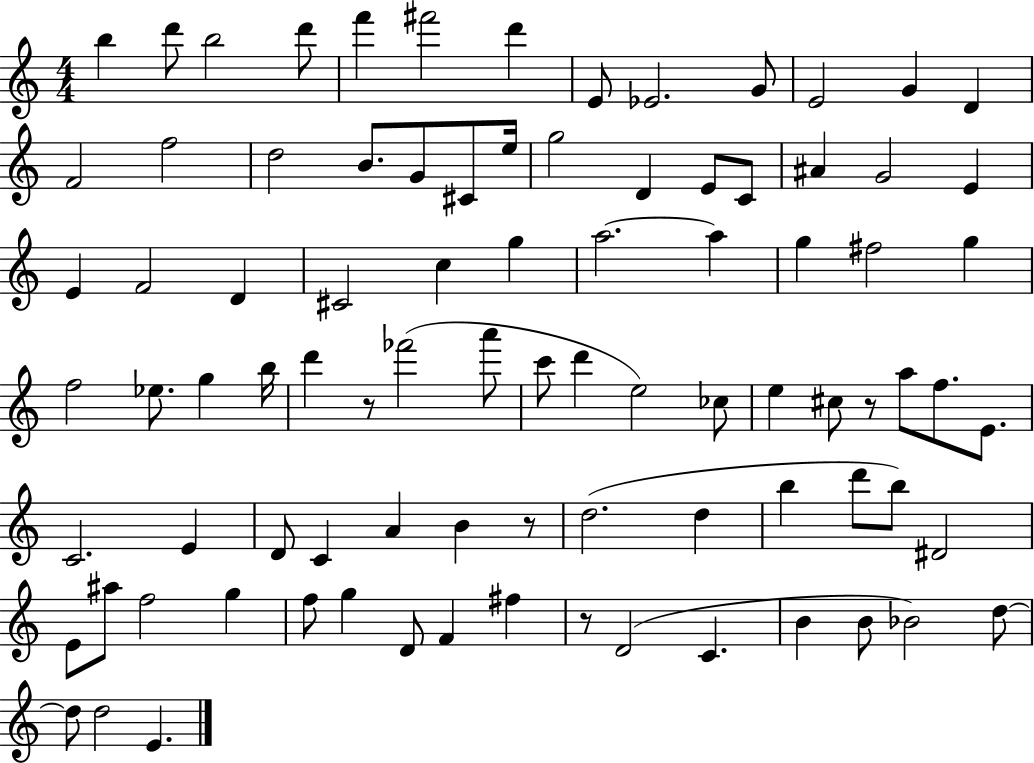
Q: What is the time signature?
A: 4/4